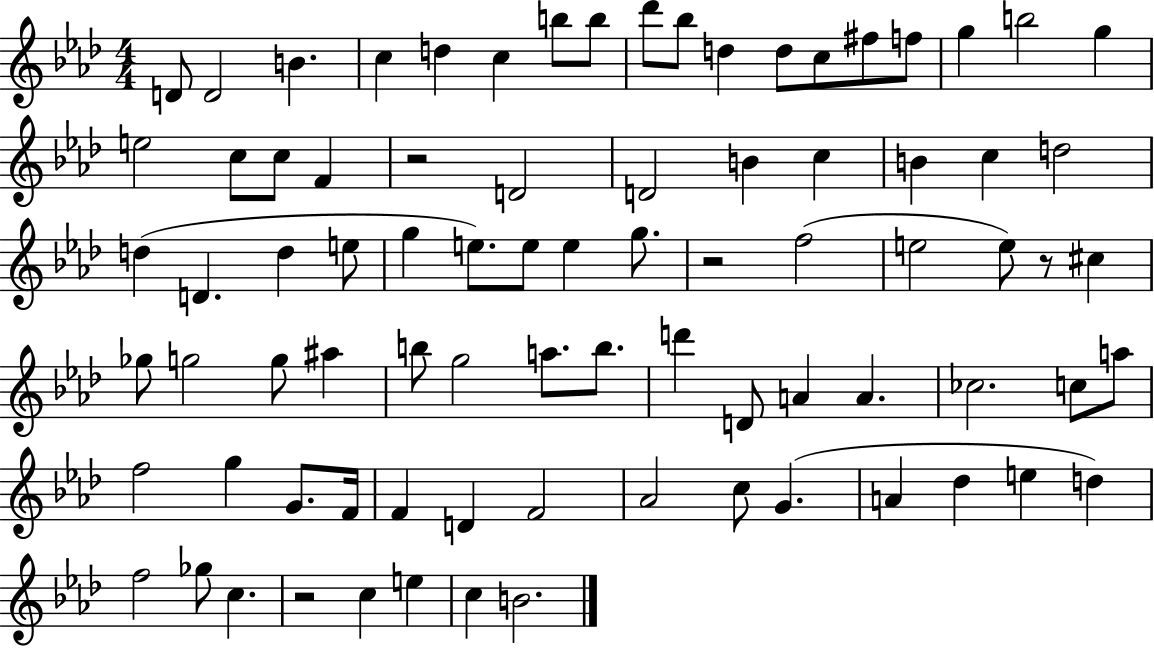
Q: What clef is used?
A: treble